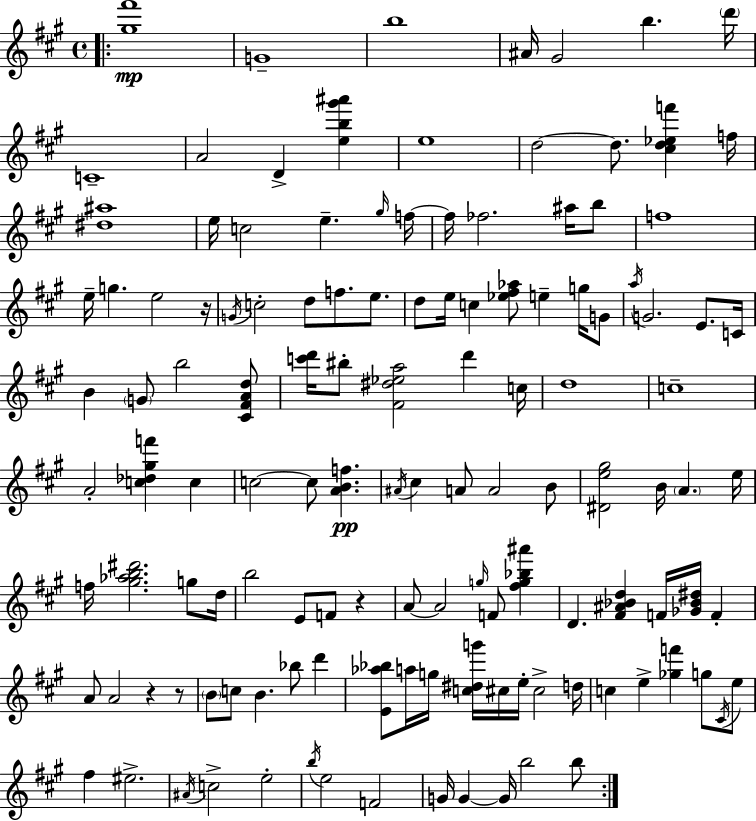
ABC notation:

X:1
T:
M:C
L:1/8
K:A
|: !mp![gf']8 | !tenuto!=G8 | b8 | ^A/2 G4 b3 d'/2 |
!tenuto!=C8 | A4 !accent!D2 [ebg'^a']2 | e8 | d4- d3/2 [cd_e=f']2 =f/2 |
[^d^a]8 | e/2 =c4 !tenuto!e3 {g/2} =f/2- | =f/2 _f6 ^a/2 b | =f8 |
!tenuto!e/2 =g3 e4 z/2 | {/=G/2} .=c4 d =f3/2 e3/2 | d e/2 =c2 [_ef_a] !tenuto!=e2 =g/2 =G | {/a/2} =G6 E3/2 =C/2 |
B2 =G b4 [CFAd] | [=c'd']/2 .^b [F^d_ea]4 =d'2 =c/2 | d8 | !tenuto!=c8 |
.A4 [=c_dg=f']2 =c2 | =c4- =c !pp![AB=f]3 | {/^A/2} c2 =A =A4 B | [^Deg]4 B/2 A3 e/2 |
=f/2 [g_ab^d']6 =g =d/2 | b4 E =F z2 | A- A4 {=g/2} =F [^f=g_b^a']2 | D3 [F^A_Bd]2 =F/2 [_G_B^d]/2 .=F2 |
A A4 z2 z | B =c B3 _b d'2 | [E_a_b] =a/2 =g/2 [=c^d=g']/2 ^c/2 .e/2 !accent!^c4 =d/2 | =c2 !accent!e2 [_g=f']2 =g {/^C/2} e |
f2 !accent!^e6 | {/^A/2} !accent!=c4 .e4 | {/b/2} e4 =F4 | =G/2 =G2- =G/2 b4 b :|